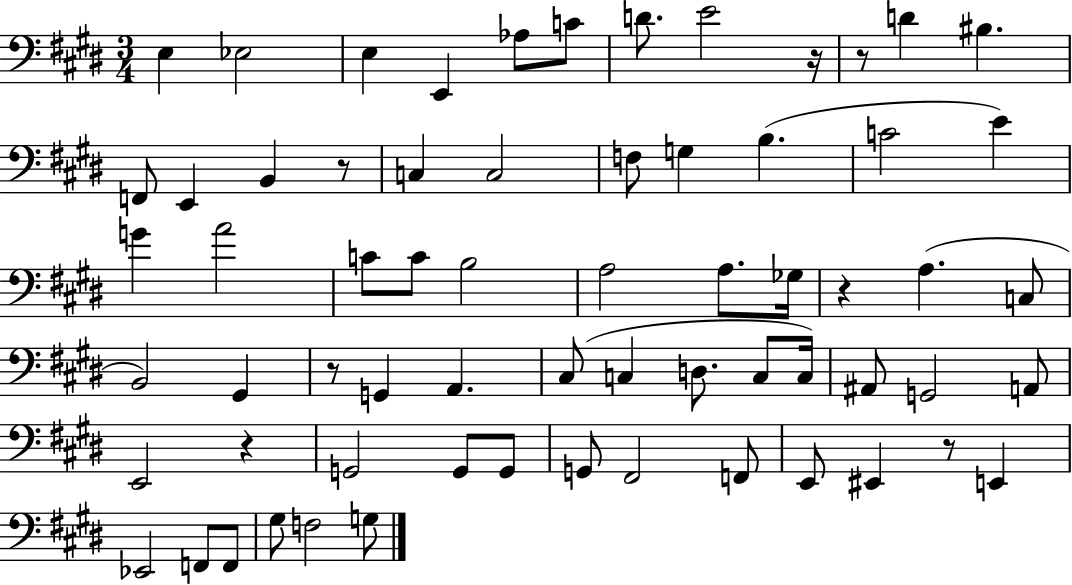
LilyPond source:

{
  \clef bass
  \numericTimeSignature
  \time 3/4
  \key e \major
  e4 ees2 | e4 e,4 aes8 c'8 | d'8. e'2 r16 | r8 d'4 bis4. | \break f,8 e,4 b,4 r8 | c4 c2 | f8 g4 b4.( | c'2 e'4) | \break g'4 a'2 | c'8 c'8 b2 | a2 a8. ges16 | r4 a4.( c8 | \break b,2) gis,4 | r8 g,4 a,4. | cis8( c4 d8. c8 c16) | ais,8 g,2 a,8 | \break e,2 r4 | g,2 g,8 g,8 | g,8 fis,2 f,8 | e,8 eis,4 r8 e,4 | \break ees,2 f,8 f,8 | gis8 f2 g8 | \bar "|."
}